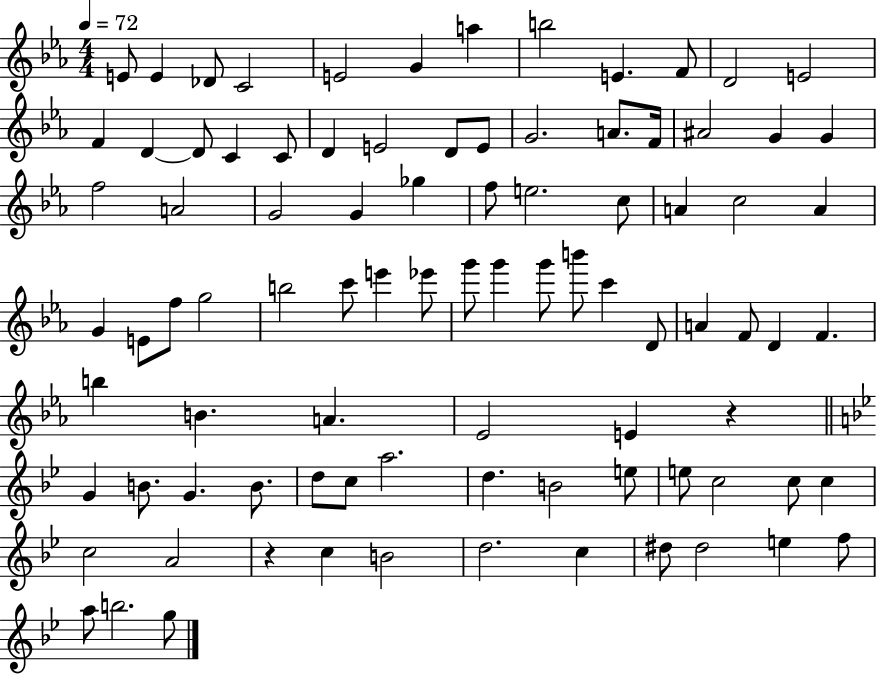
{
  \clef treble
  \numericTimeSignature
  \time 4/4
  \key ees \major
  \tempo 4 = 72
  e'8 e'4 des'8 c'2 | e'2 g'4 a''4 | b''2 e'4. f'8 | d'2 e'2 | \break f'4 d'4~ d'8 c'4 c'8 | d'4 e'2 d'8 e'8 | g'2. a'8. f'16 | ais'2 g'4 g'4 | \break f''2 a'2 | g'2 g'4 ges''4 | f''8 e''2. c''8 | a'4 c''2 a'4 | \break g'4 e'8 f''8 g''2 | b''2 c'''8 e'''4 ees'''8 | g'''8 g'''4 g'''8 b'''8 c'''4 d'8 | a'4 f'8 d'4 f'4. | \break b''4 b'4. a'4. | ees'2 e'4 r4 | \bar "||" \break \key g \minor g'4 b'8. g'4. b'8. | d''8 c''8 a''2. | d''4. b'2 e''8 | e''8 c''2 c''8 c''4 | \break c''2 a'2 | r4 c''4 b'2 | d''2. c''4 | dis''8 dis''2 e''4 f''8 | \break a''8 b''2. g''8 | \bar "|."
}